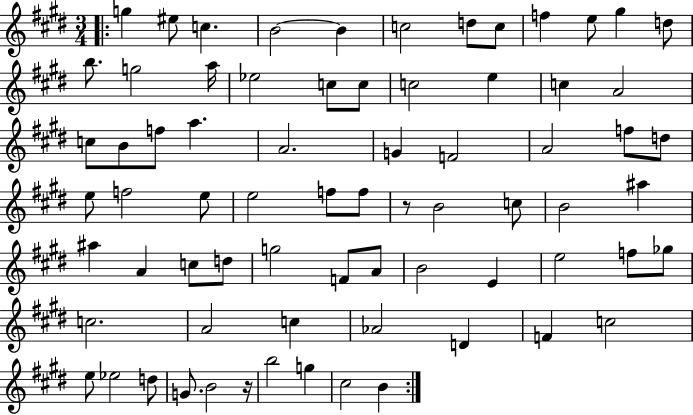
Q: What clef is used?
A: treble